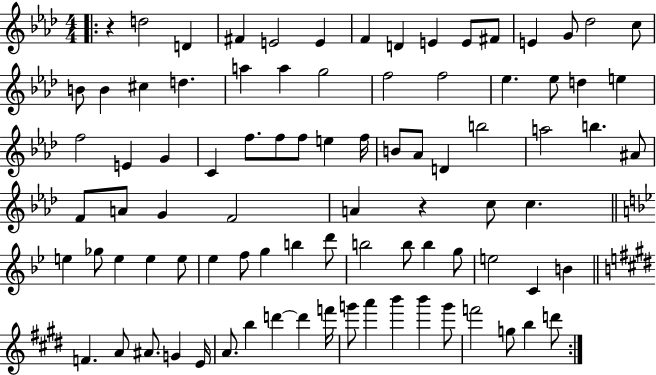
X:1
T:
M:4/4
L:1/8
K:Ab
|: z2 =d4 =D2 | ^F2 =E4 =E2 | F2 =D2 =E2 =E ^F | =E2 G d4 c |
=B =B2 ^c2 =d3 | =a2 =a2 g4 | f4 f4 | e3 e =d2 =e2 |
f4 =E2 G2 | C2 f3/2 f f =e2 f/2 | =B A =D2 =b4 | =a4 =b3 ^A |
F =A G2 F4 | =A2 z2 c c3 ||
K:Bb
=e2 _g =e2 =e2 =e | e2 f g2 =b2 d' | =b4 =b =b2 g | =e4 C2 =B2 ||
K:E
=F3 A ^A3/2 =G2 E/2 | A3/2 b2 =d'2- =d'2 =f'/2 | =g' a'2 b'2 b'2 =g' | =f'4 =g b2 =d' :|